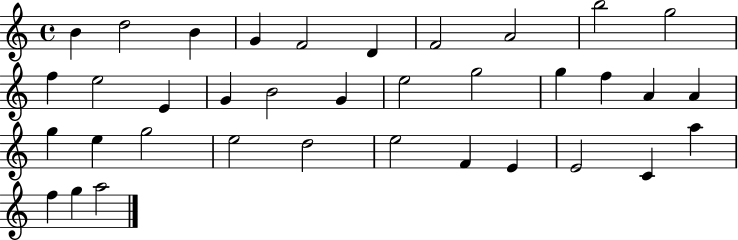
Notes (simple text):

B4/q D5/h B4/q G4/q F4/h D4/q F4/h A4/h B5/h G5/h F5/q E5/h E4/q G4/q B4/h G4/q E5/h G5/h G5/q F5/q A4/q A4/q G5/q E5/q G5/h E5/h D5/h E5/h F4/q E4/q E4/h C4/q A5/q F5/q G5/q A5/h